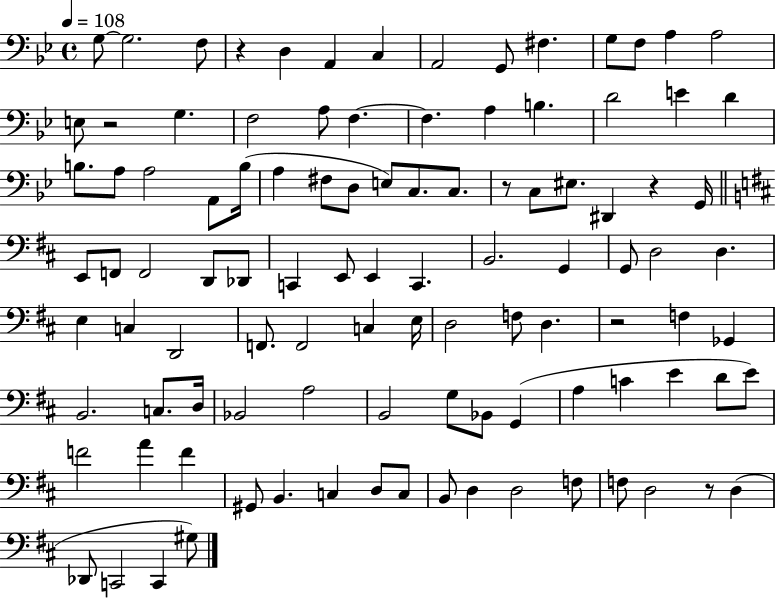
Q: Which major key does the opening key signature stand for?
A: Bb major